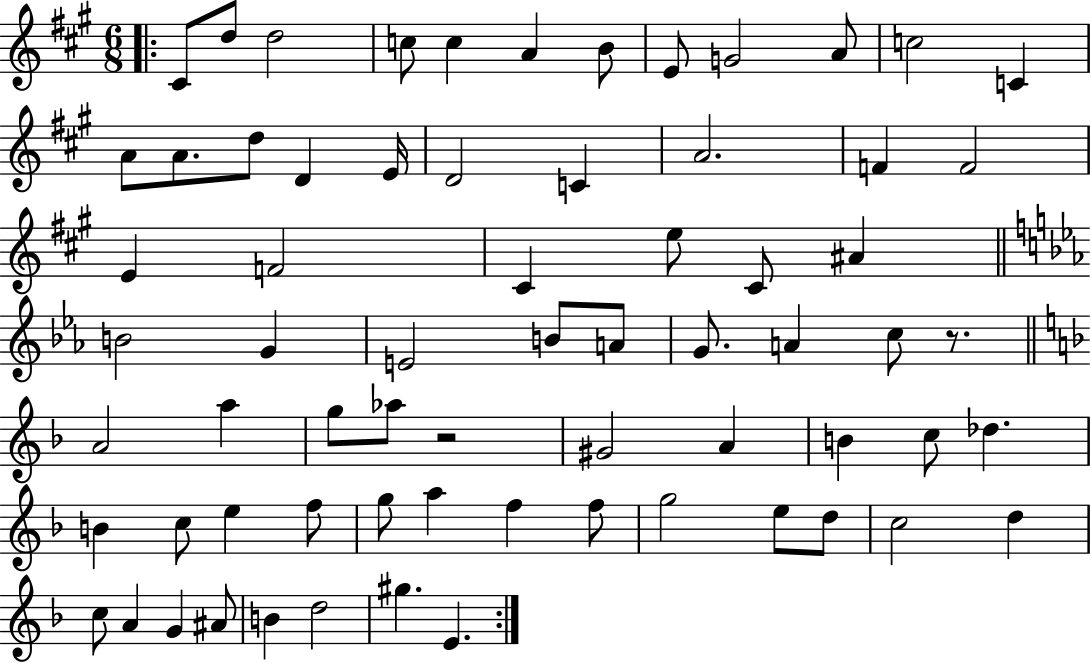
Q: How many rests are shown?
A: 2